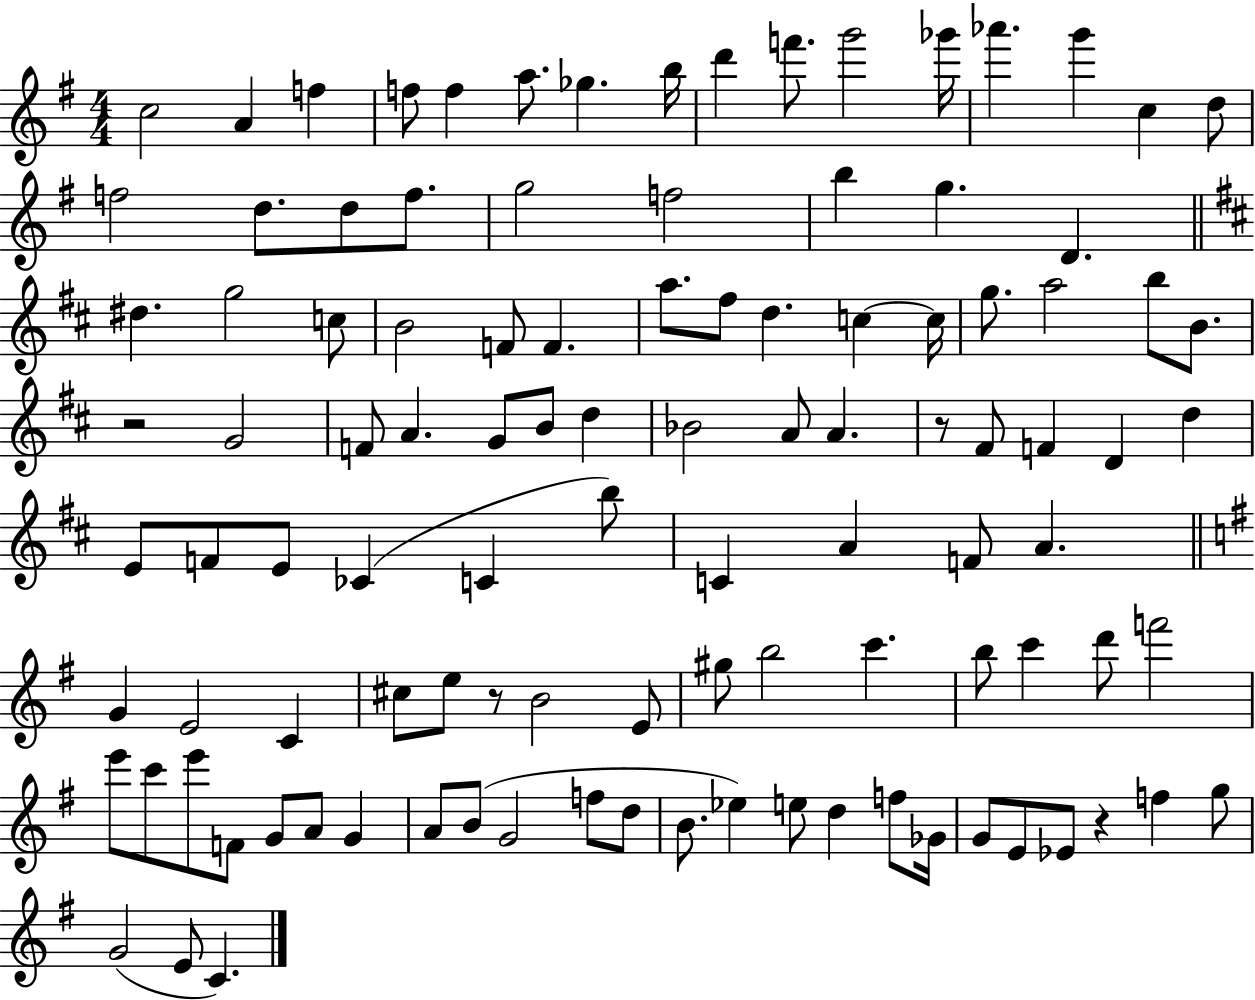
C5/h A4/q F5/q F5/e F5/q A5/e. Gb5/q. B5/s D6/q F6/e. G6/h Gb6/s Ab6/q. G6/q C5/q D5/e F5/h D5/e. D5/e F5/e. G5/h F5/h B5/q G5/q. D4/q. D#5/q. G5/h C5/e B4/h F4/e F4/q. A5/e. F#5/e D5/q. C5/q C5/s G5/e. A5/h B5/e B4/e. R/h G4/h F4/e A4/q. G4/e B4/e D5/q Bb4/h A4/e A4/q. R/e F#4/e F4/q D4/q D5/q E4/e F4/e E4/e Cb4/q C4/q B5/e C4/q A4/q F4/e A4/q. G4/q E4/h C4/q C#5/e E5/e R/e B4/h E4/e G#5/e B5/h C6/q. B5/e C6/q D6/e F6/h E6/e C6/e E6/e F4/e G4/e A4/e G4/q A4/e B4/e G4/h F5/e D5/e B4/e. Eb5/q E5/e D5/q F5/e Gb4/s G4/e E4/e Eb4/e R/q F5/q G5/e G4/h E4/e C4/q.